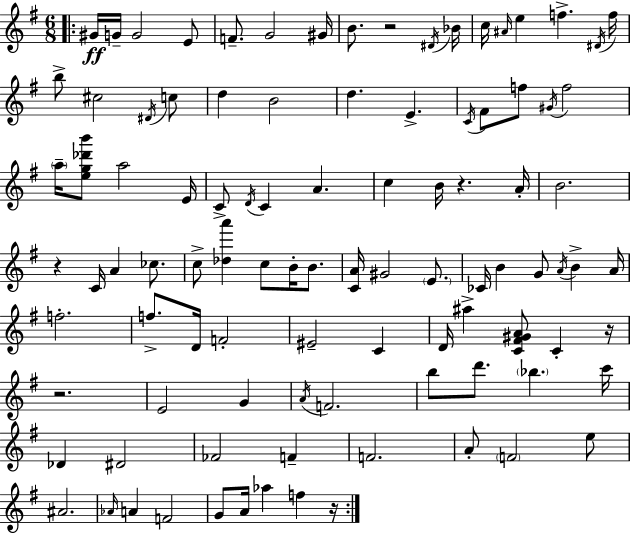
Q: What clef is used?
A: treble